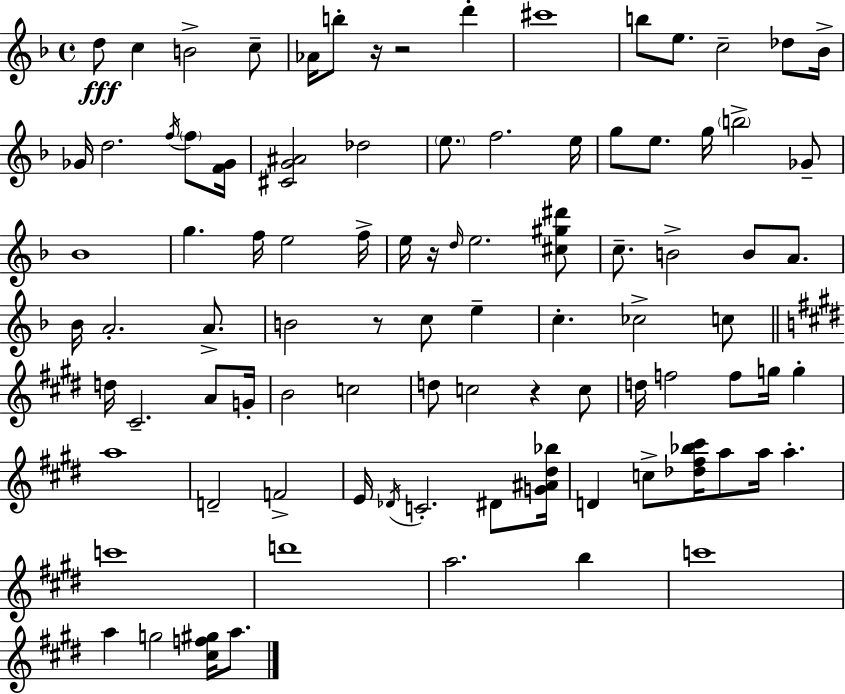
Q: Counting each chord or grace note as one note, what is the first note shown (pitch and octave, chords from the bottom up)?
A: D5